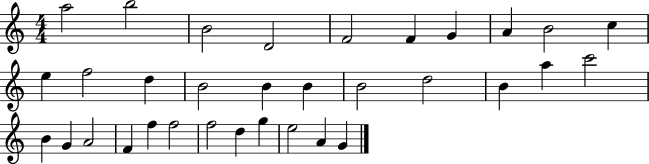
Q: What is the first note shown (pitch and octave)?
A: A5